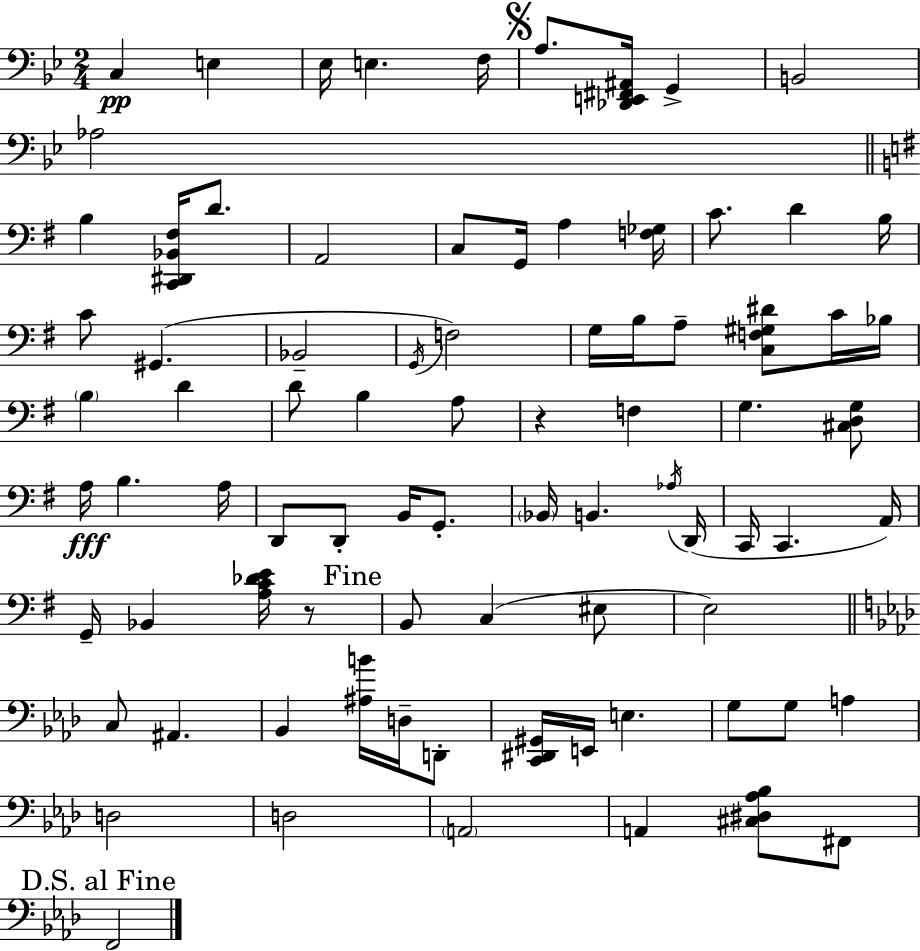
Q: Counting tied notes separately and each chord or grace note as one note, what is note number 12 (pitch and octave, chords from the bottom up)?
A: [C2,D#2,Bb2,F#3]